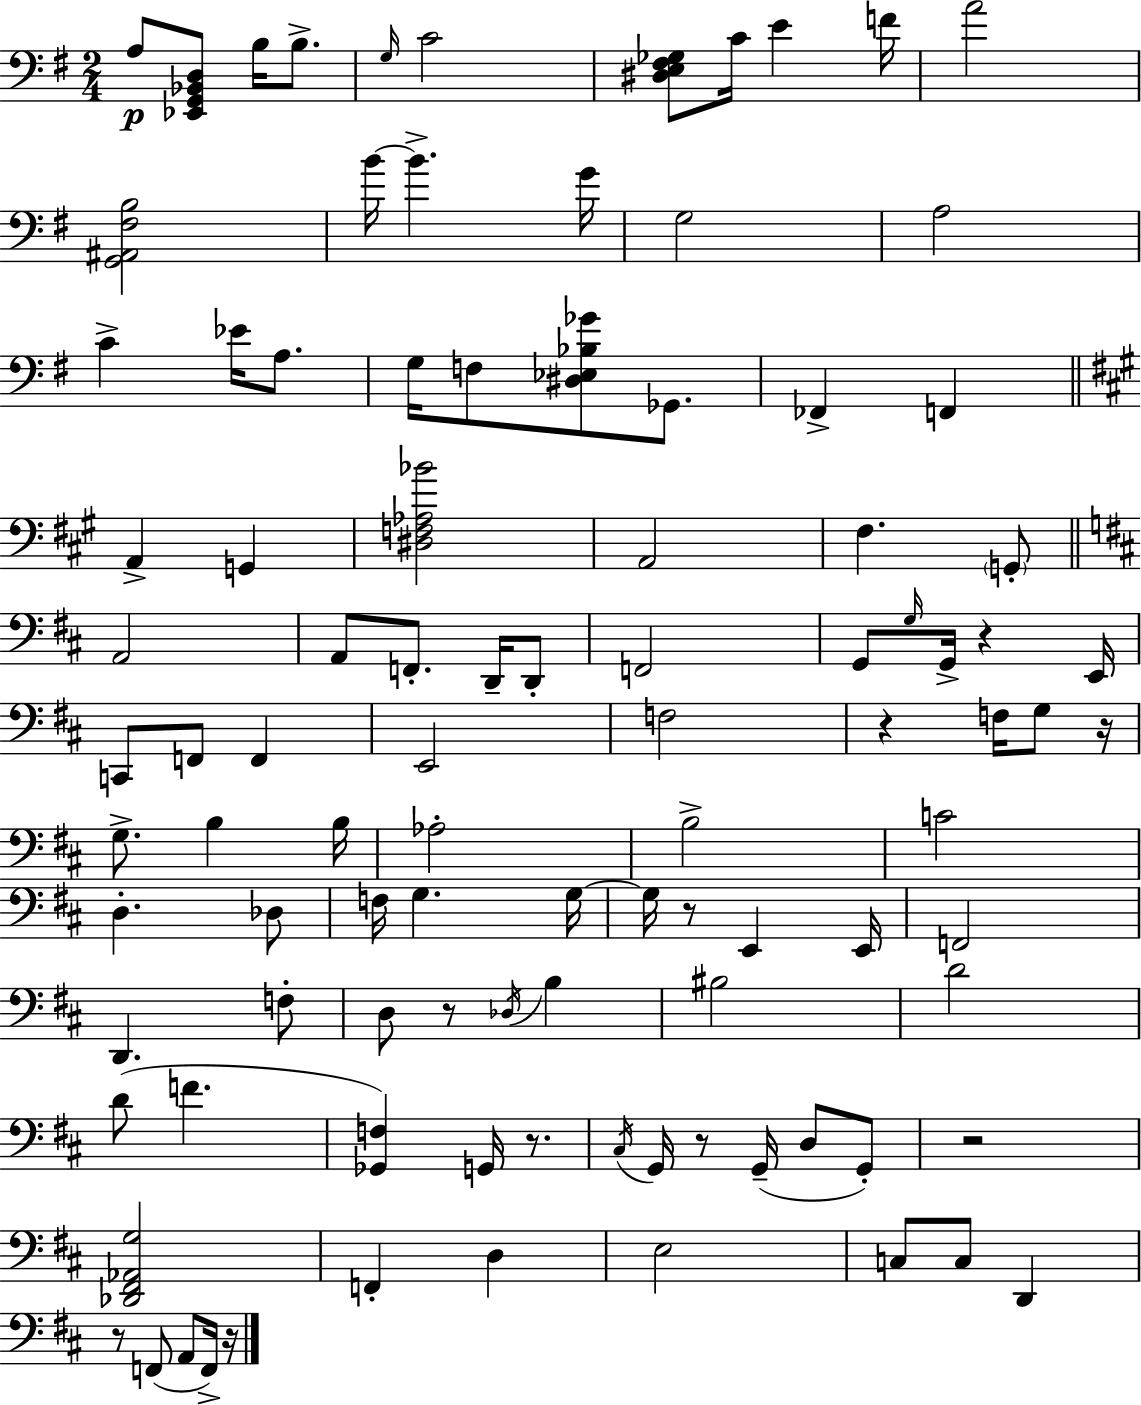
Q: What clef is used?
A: bass